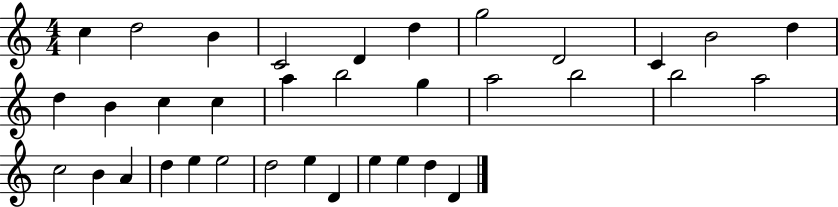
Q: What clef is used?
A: treble